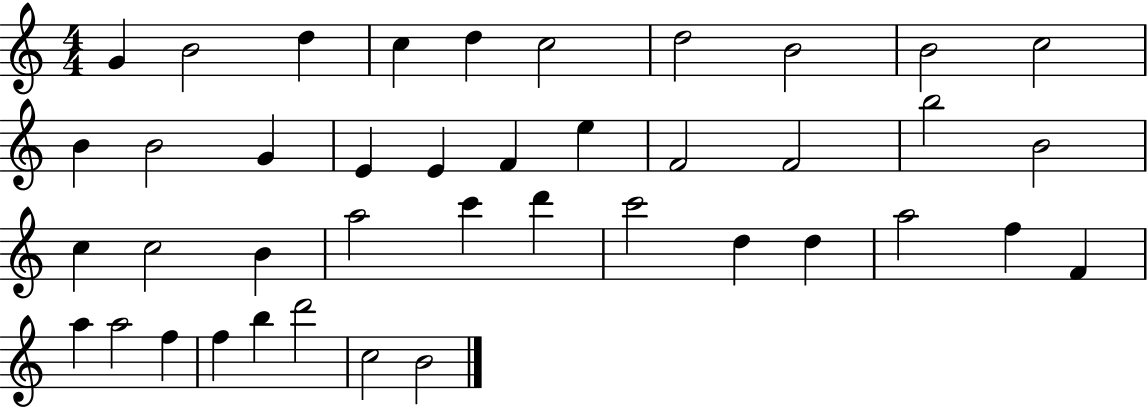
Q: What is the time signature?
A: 4/4